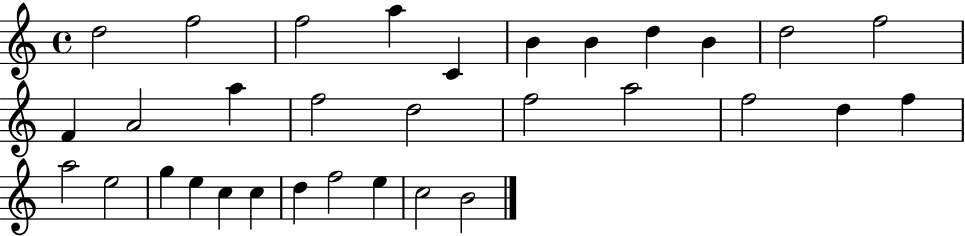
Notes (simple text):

D5/h F5/h F5/h A5/q C4/q B4/q B4/q D5/q B4/q D5/h F5/h F4/q A4/h A5/q F5/h D5/h F5/h A5/h F5/h D5/q F5/q A5/h E5/h G5/q E5/q C5/q C5/q D5/q F5/h E5/q C5/h B4/h